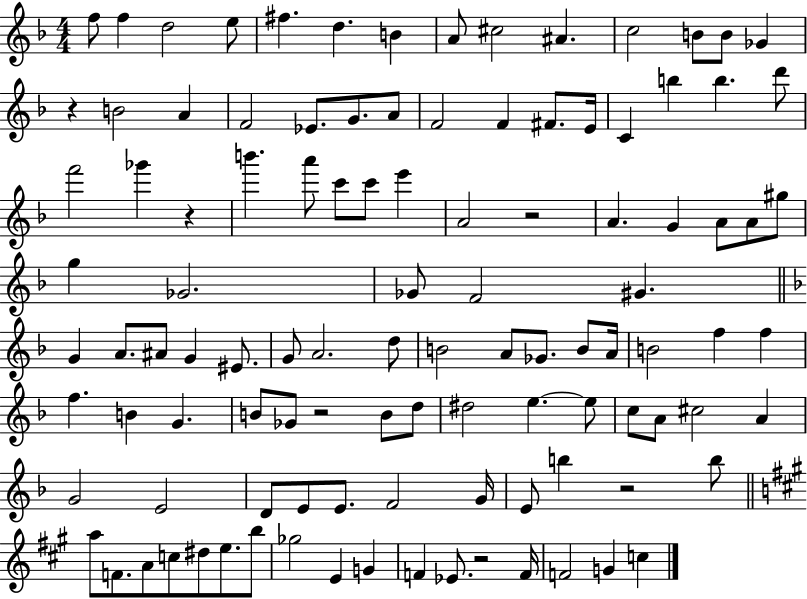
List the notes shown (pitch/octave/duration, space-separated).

F5/e F5/q D5/h E5/e F#5/q. D5/q. B4/q A4/e C#5/h A#4/q. C5/h B4/e B4/e Gb4/q R/q B4/h A4/q F4/h Eb4/e. G4/e. A4/e F4/h F4/q F#4/e. E4/s C4/q B5/q B5/q. D6/e F6/h Gb6/q R/q B6/q. A6/e C6/e C6/e E6/q A4/h R/h A4/q. G4/q A4/e A4/e G#5/e G5/q Gb4/h. Gb4/e F4/h G#4/q. G4/q A4/e. A#4/e G4/q E#4/e. G4/e A4/h. D5/e B4/h A4/e Gb4/e. B4/e A4/s B4/h F5/q F5/q F5/q. B4/q G4/q. B4/e Gb4/e R/h B4/e D5/e D#5/h E5/q. E5/e C5/e A4/e C#5/h A4/q G4/h E4/h D4/e E4/e E4/e. F4/h G4/s E4/e B5/q R/h B5/e A5/e F4/e. A4/e C5/e D#5/e E5/e. B5/e Gb5/h E4/q G4/q F4/q Eb4/e. R/h F4/s F4/h G4/q C5/q